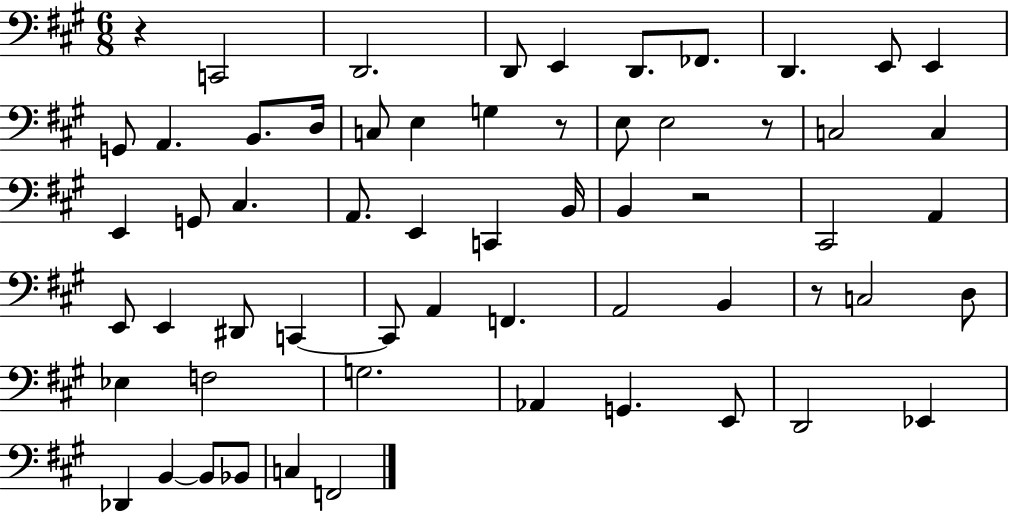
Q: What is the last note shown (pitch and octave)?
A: F2